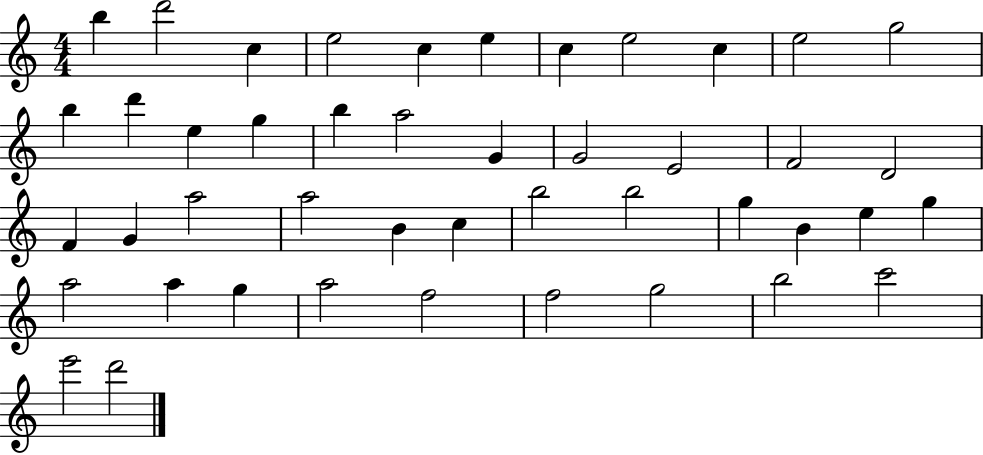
X:1
T:
M:4/4
L:1/8
K:C
b2 d'4 c2 | e4 c2 e2 | c2 e4 c2 | e4 g4 |
b2 d'2 e2 g2 | b2 a4 G2 | G4 E4 | F4 D4 |
F2 G2 a4 | a4 B2 c2 | b4 b4 | g2 B2 e2 g2 |
a4 a2 g2 | a4 f4 | f4 g4 | b4 c'4 |
e'4 d'4 |]